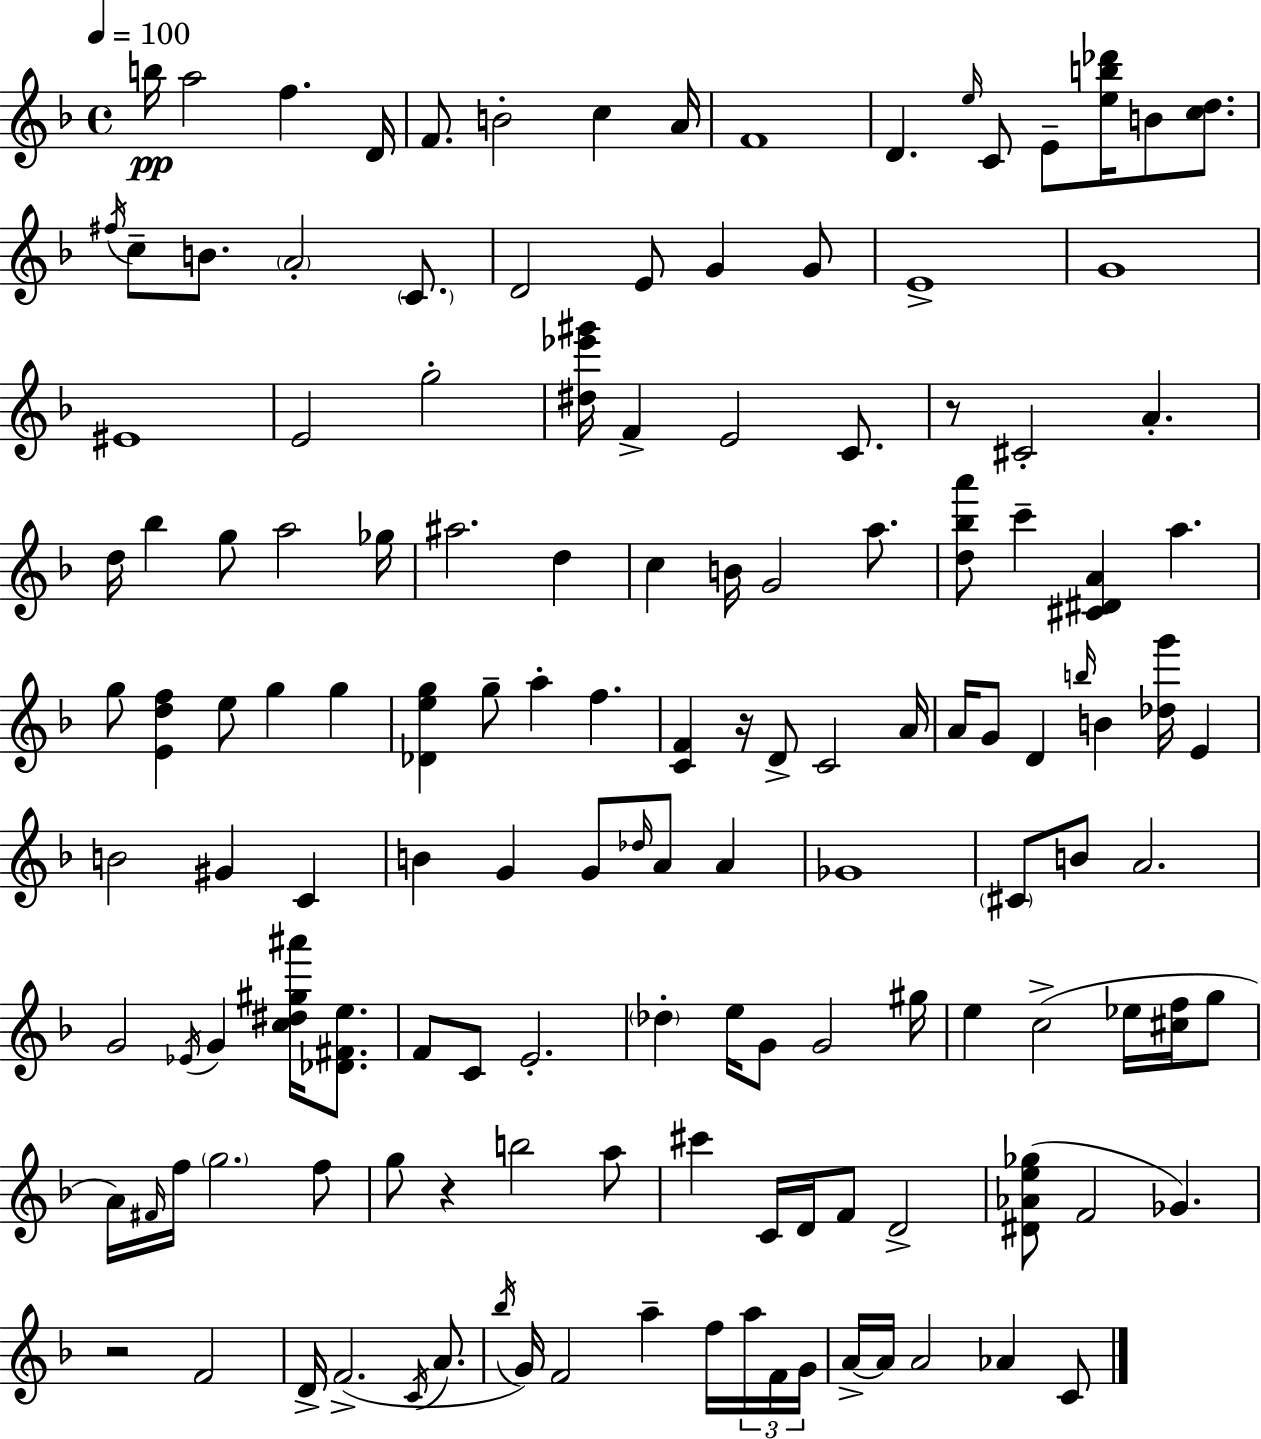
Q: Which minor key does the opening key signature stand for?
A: D minor